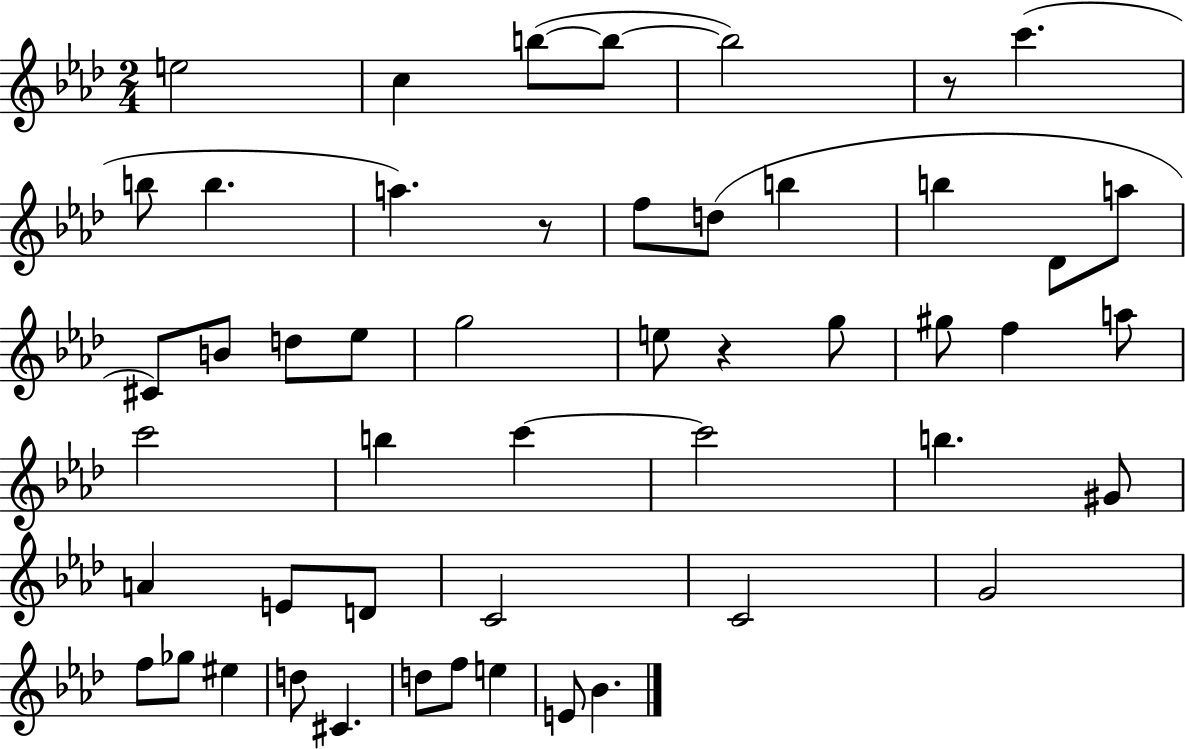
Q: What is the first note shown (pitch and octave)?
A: E5